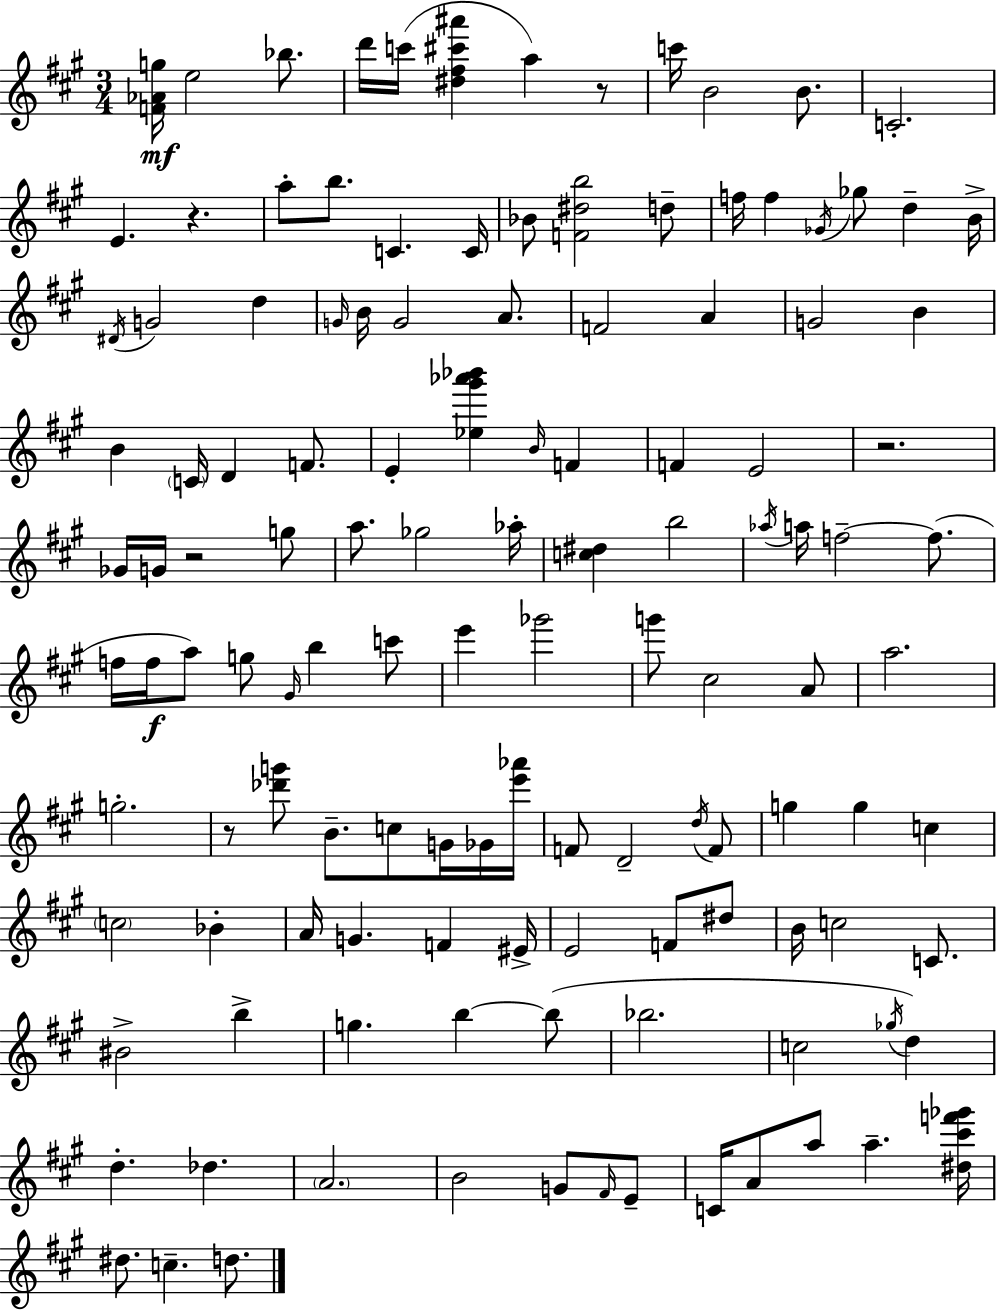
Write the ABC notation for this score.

X:1
T:
M:3/4
L:1/8
K:A
!mf![=F_A=g]/2 e4 _b3/2 | d'/2 (=c'/2 [^df^c'^a']2 =a2) z | =c'/2 B4 B3/2 | .=C6 |
E3 z3 | .a b3/2 =C3 =C/2 | _B [=F^d=b]4 !tenuto!=d | =f/2 =f2 {/_G/2} _g !tenuto!d2 !accent!B/2 |
{/^D/2} =G4 =d2 | {=G/2} B/2 =G4 A3/2 | =F4 A2 | =G4 B2 |
B2 =C/2 D2 =F3/2 | .E2 [_eg'_a'_b']2 {=B/2} =F2 | =F2 E4 | z6 |
_G/2 =G/2 z4 =g | a3/2 _g4 ._a/2 | [=c^d]2 b4 | {/_a/2} =a/2 !tenuto!=f4- (=f3/2 |
=f/2 !f!=f/2 a) =g {^G/2} b2 =c' | e'2 _g'4 | =g' c4 A | a6 |
.=g6 | z [_d'=g'] !tenuto!B3/2 =c =G/2 _G/2 [e'_a']/2 | =F !tenuto!D4 {/d/2} =F | =g2 =g2 =c2 |
=c4 ._B2 | A/2 =G3 =F2 !accent!^E/2 | E4 =F ^d | B/2 =c4 =C3/2 |
!accent!^B4 !accent!=b2 | =g3 b2- (b | _b6 | =c4 {/_g/2} d2) |
.d3 _d3 | A6 | B4 =G {F/2} !tenuto!E | =C/2 A a !tenuto!a3 [^d^c'=f'_g']/2 |
^d3/2 !tenuto!=c3 =d3/2 |]